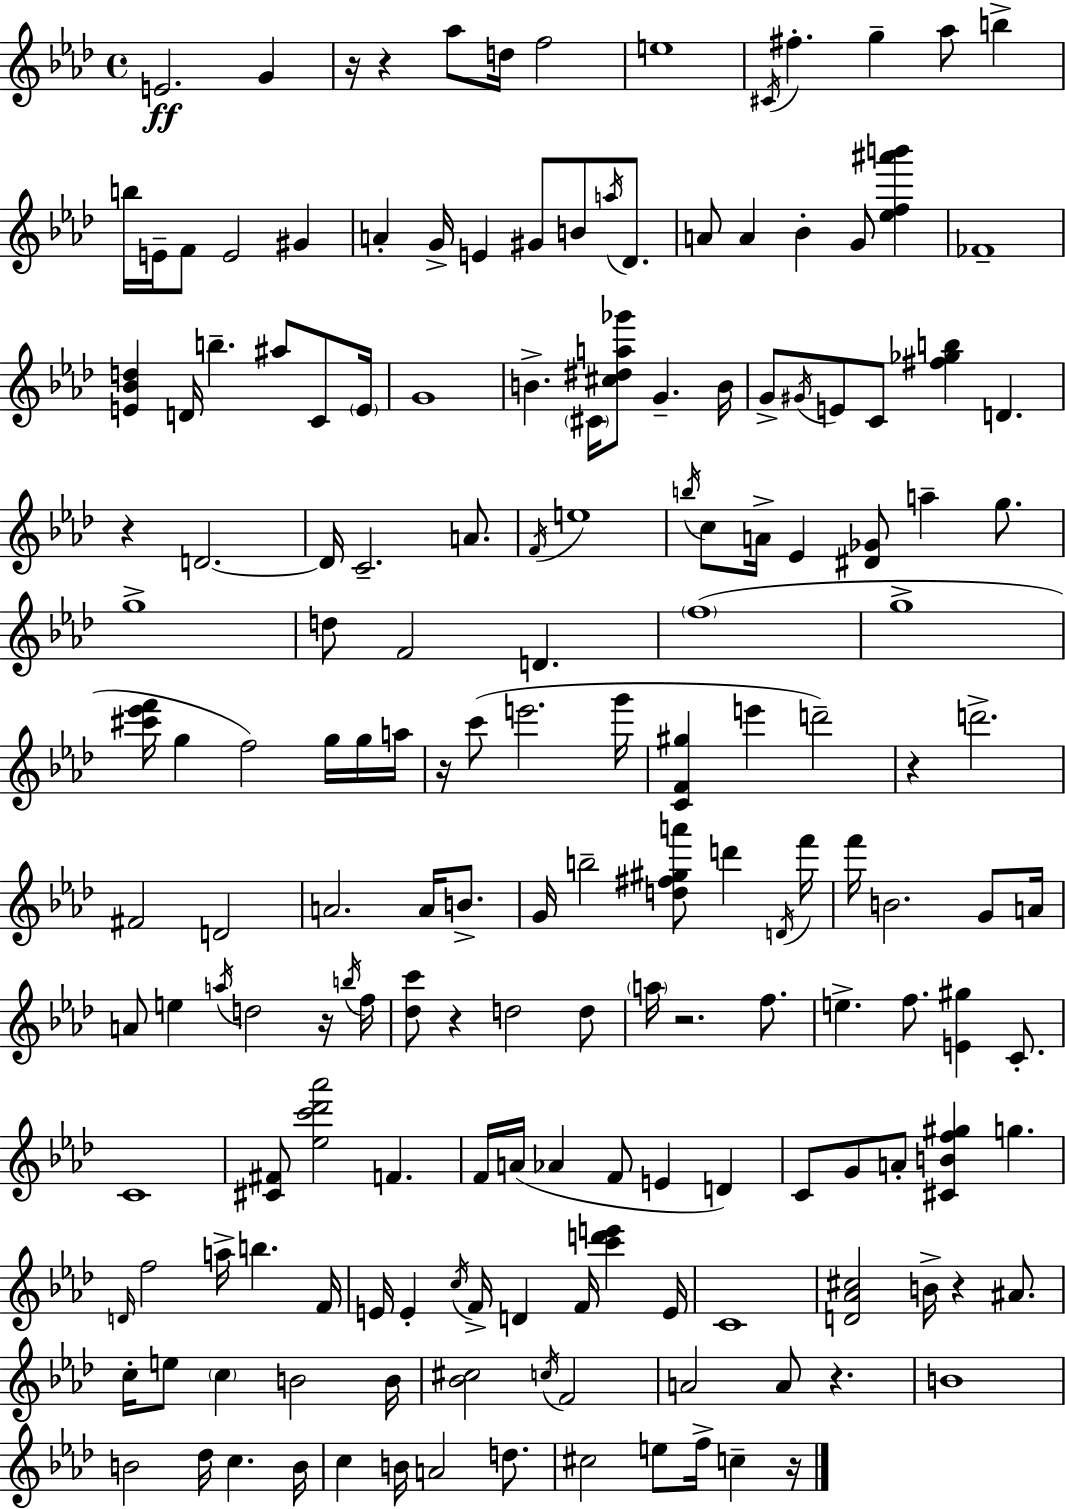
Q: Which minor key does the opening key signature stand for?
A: F minor